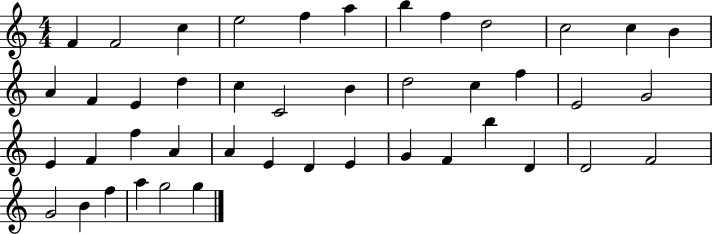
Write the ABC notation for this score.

X:1
T:
M:4/4
L:1/8
K:C
F2 F4 c2 | e4 f2 a2 | b2 f2 d4 | c4 c2 B2 |
A2 F2 E2 d2 | c2 C4 B2 | d4 c2 f2 | E4 G4 |
E2 F2 f2 A2 | A2 E2 D2 E2 | G2 F2 b2 D2 | D4 F4 |
G4 B2 f2 | a2 g4 g2 |]